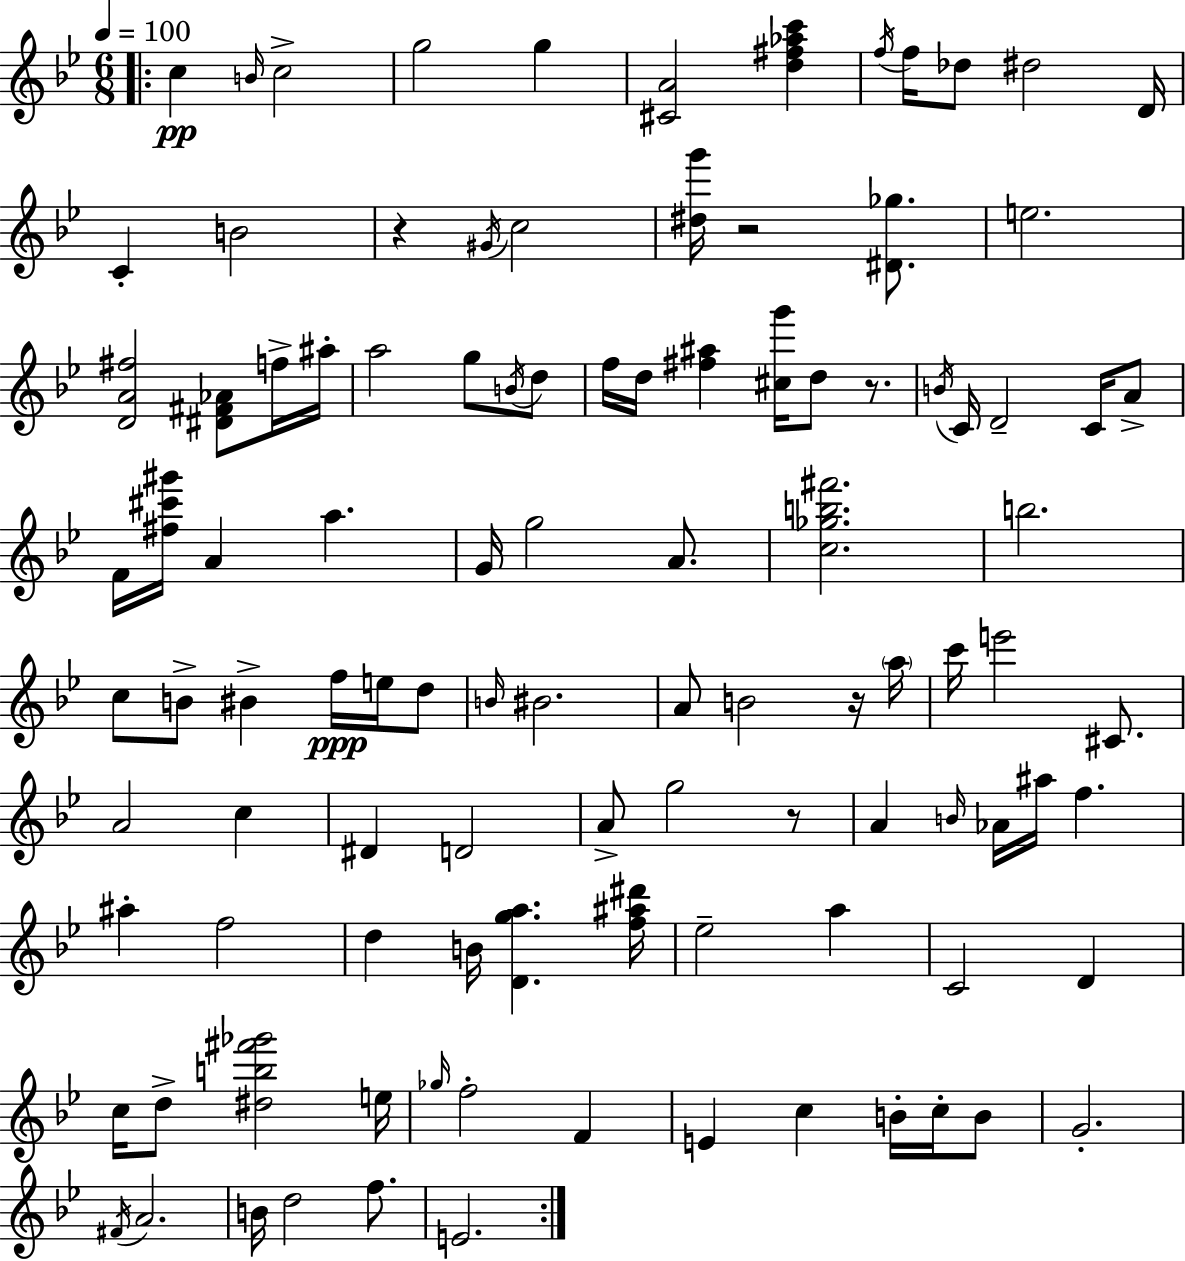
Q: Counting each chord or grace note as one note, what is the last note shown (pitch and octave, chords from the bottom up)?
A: E4